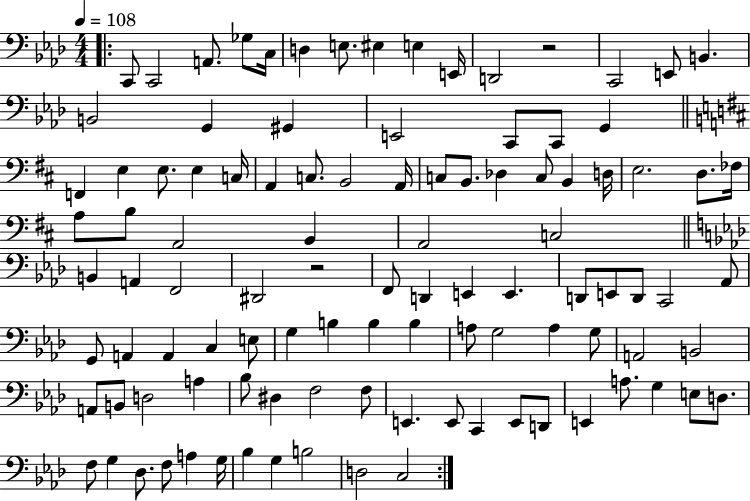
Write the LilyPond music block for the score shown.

{
  \clef bass
  \numericTimeSignature
  \time 4/4
  \key aes \major
  \tempo 4 = 108
  \repeat volta 2 { \bar ".|:" c,8 c,2 a,8. ges8 c16 | d4 e8. eis4 e4 e,16 | d,2 r2 | c,2 e,8 b,4. | \break b,2 g,4 gis,4 | e,2 c,8 c,8 g,4 | \bar "||" \break \key d \major f,4 e4 e8. e4 c16 | a,4 c8. b,2 a,16 | c8 b,8. des4 c8 b,4 d16 | e2. d8. fes16 | \break a8 b8 a,2 b,4 | a,2 c2 | \bar "||" \break \key f \minor b,4 a,4 f,2 | dis,2 r2 | f,8 d,4 e,4 e,4. | d,8 e,8 d,8 c,2 aes,8 | \break g,8 a,4 a,4 c4 e8 | g4 b4 b4 b4 | a8 g2 a4 g8 | a,2 b,2 | \break a,8 b,8 d2 a4 | bes8 dis4 f2 f8 | e,4. e,8 c,4 e,8 d,8 | e,4 a8. g4 e8 d8. | \break f8 g4 des8. f8 a4 g16 | bes4 g4 b2 | d2 c2 | }
}